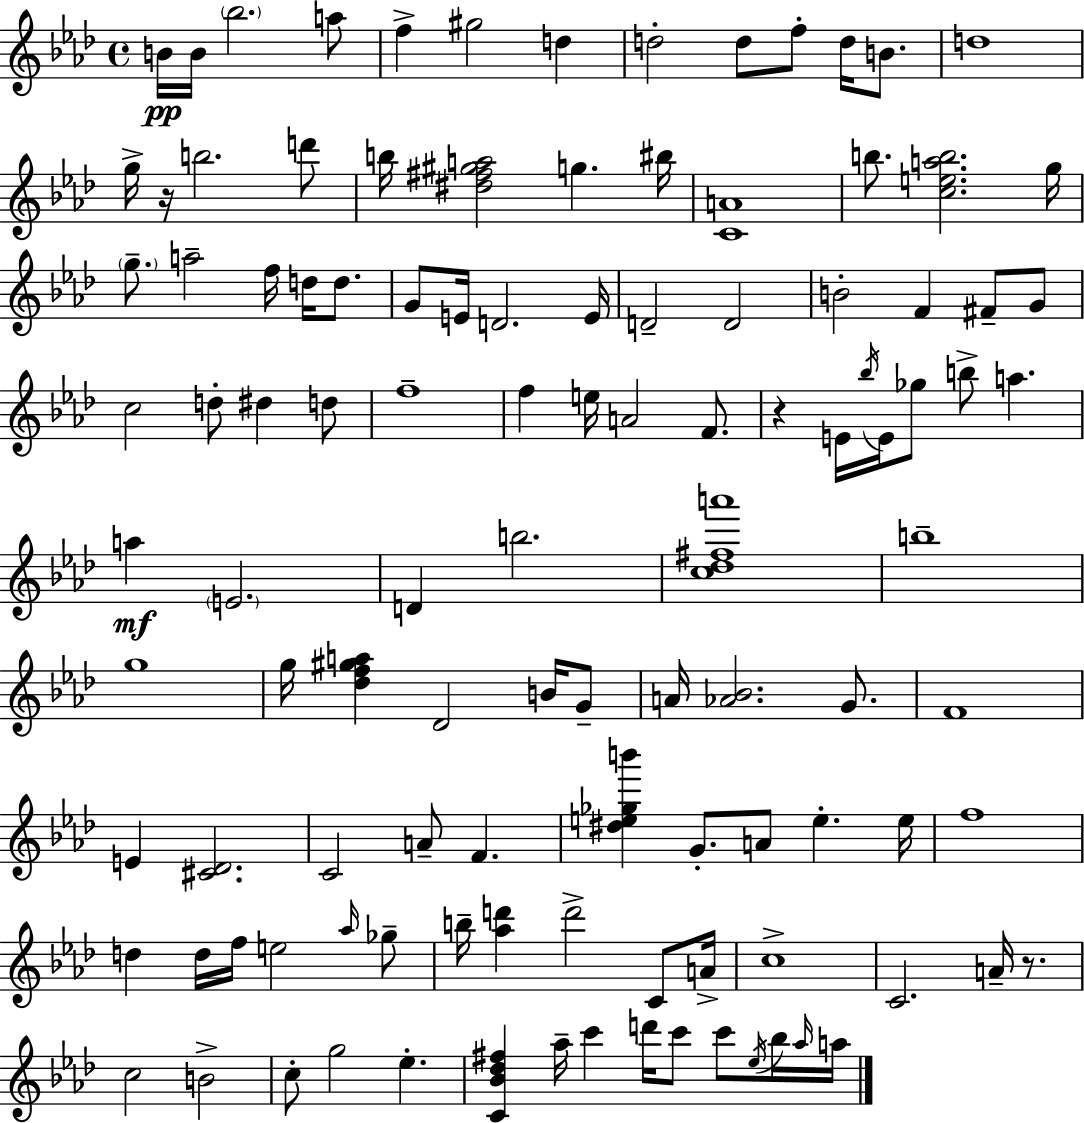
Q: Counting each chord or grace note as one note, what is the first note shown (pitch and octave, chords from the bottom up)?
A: B4